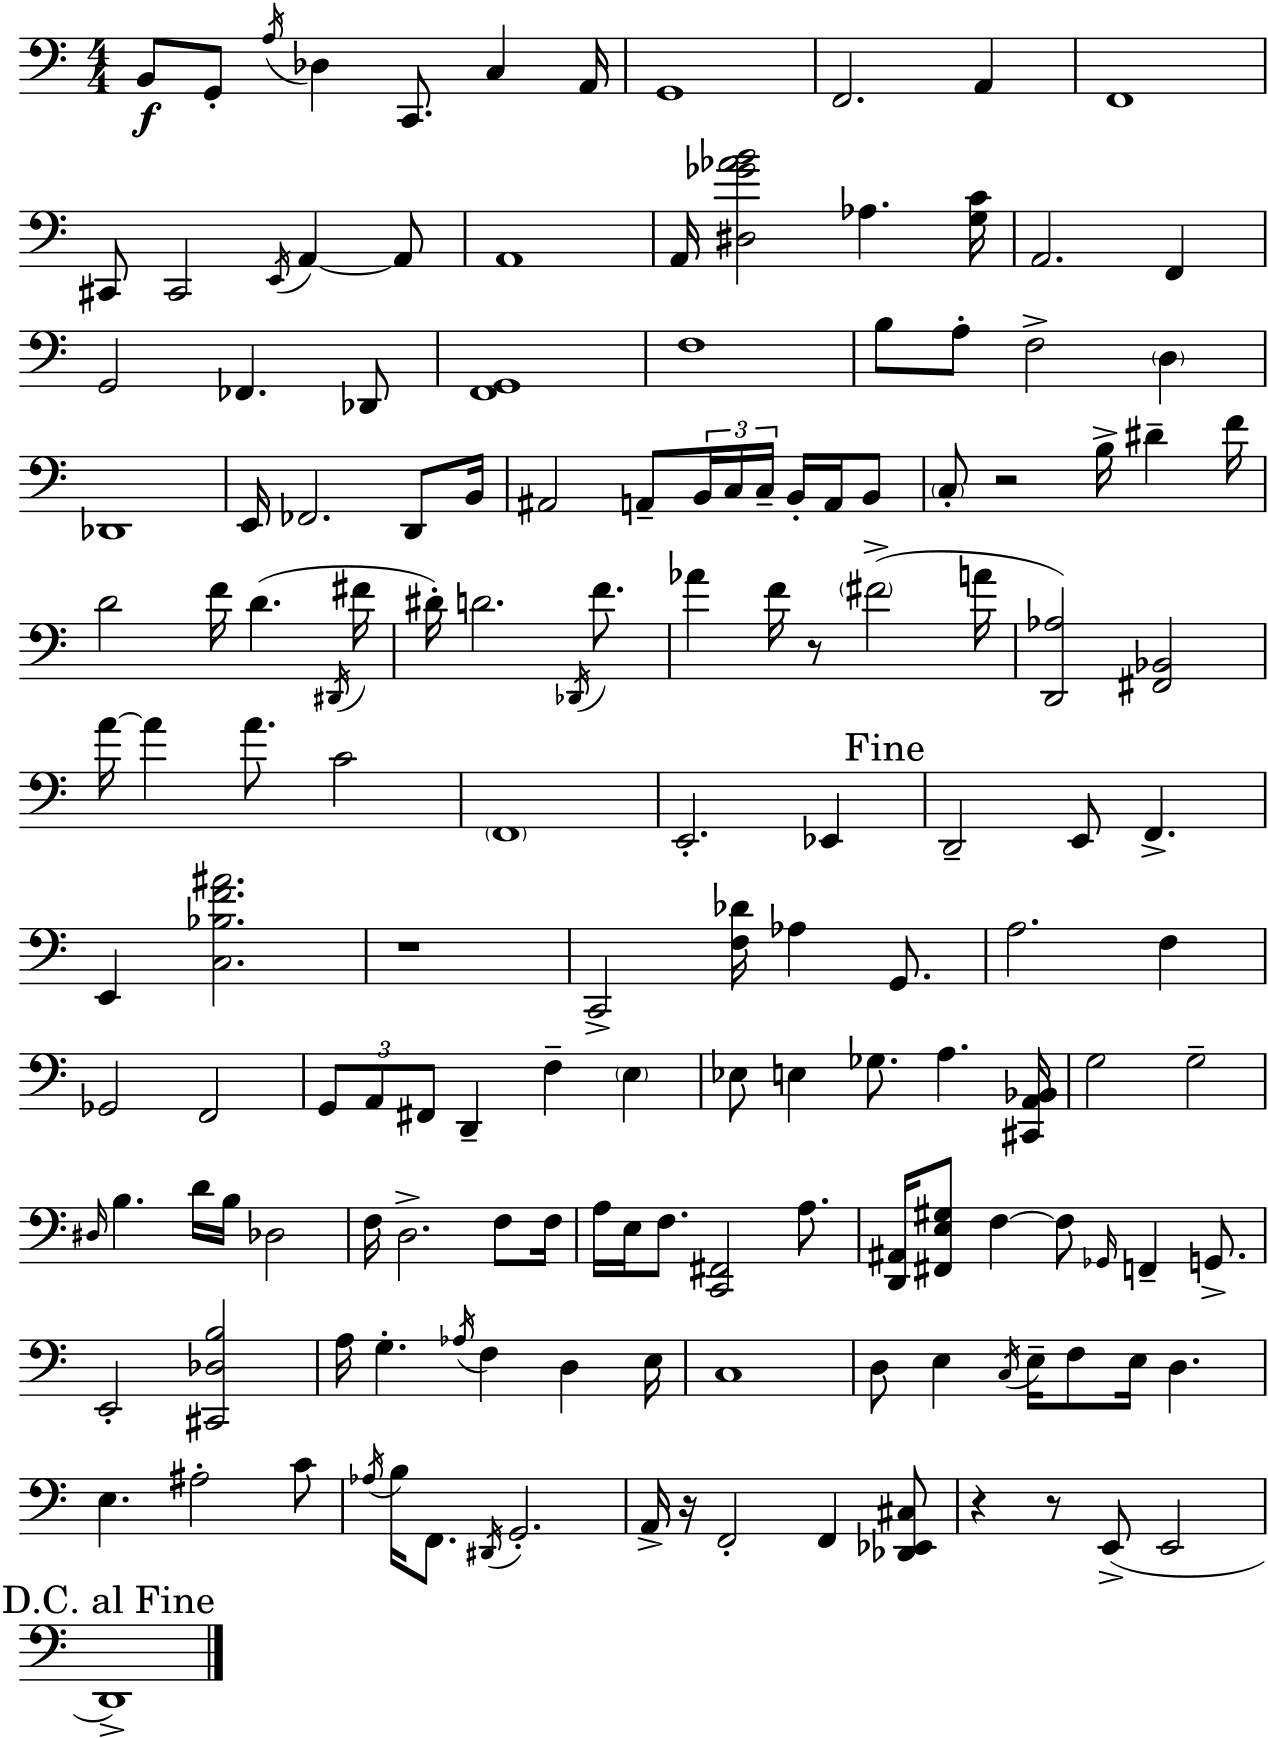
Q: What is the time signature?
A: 4/4